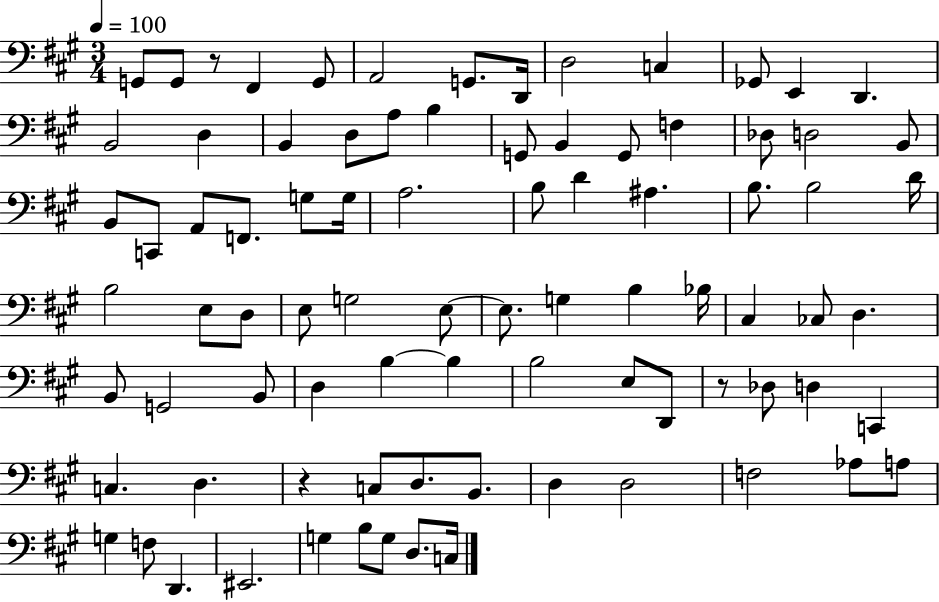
G2/e G2/e R/e F#2/q G2/e A2/h G2/e. D2/s D3/h C3/q Gb2/e E2/q D2/q. B2/h D3/q B2/q D3/e A3/e B3/q G2/e B2/q G2/e F3/q Db3/e D3/h B2/e B2/e C2/e A2/e F2/e. G3/e G3/s A3/h. B3/e D4/q A#3/q. B3/e. B3/h D4/s B3/h E3/e D3/e E3/e G3/h E3/e E3/e. G3/q B3/q Bb3/s C#3/q Cb3/e D3/q. B2/e G2/h B2/e D3/q B3/q B3/q B3/h E3/e D2/e R/e Db3/e D3/q C2/q C3/q. D3/q. R/q C3/e D3/e. B2/e. D3/q D3/h F3/h Ab3/e A3/e G3/q F3/e D2/q. E#2/h. G3/q B3/e G3/e D3/e. C3/s